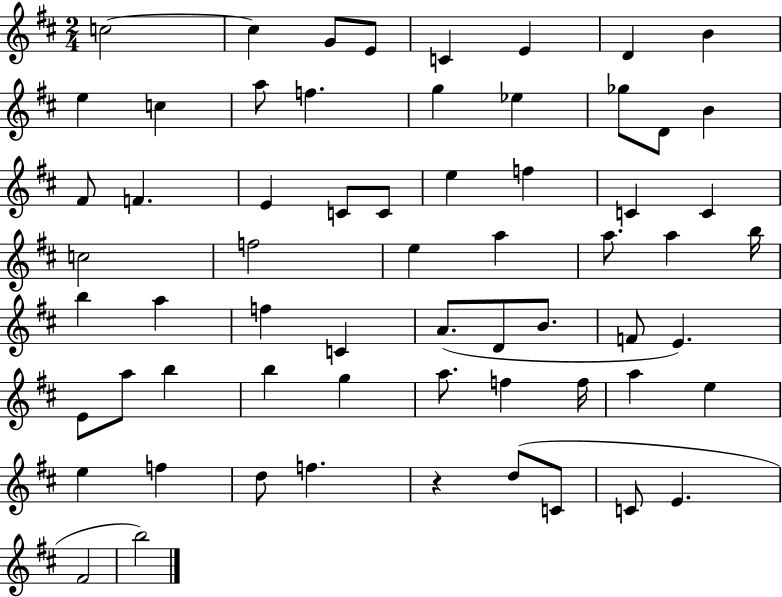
C5/h C5/q G4/e E4/e C4/q E4/q D4/q B4/q E5/q C5/q A5/e F5/q. G5/q Eb5/q Gb5/e D4/e B4/q F#4/e F4/q. E4/q C4/e C4/e E5/q F5/q C4/q C4/q C5/h F5/h E5/q A5/q A5/e. A5/q B5/s B5/q A5/q F5/q C4/q A4/e. D4/e B4/e. F4/e E4/q. E4/e A5/e B5/q B5/q G5/q A5/e. F5/q F5/s A5/q E5/q E5/q F5/q D5/e F5/q. R/q D5/e C4/e C4/e E4/q. F#4/h B5/h